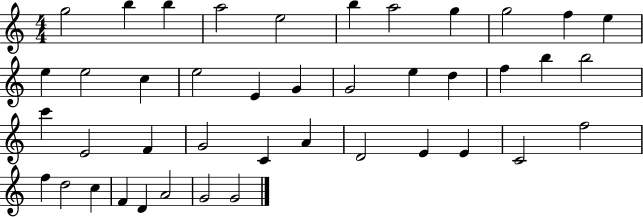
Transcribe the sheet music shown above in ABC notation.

X:1
T:
M:4/4
L:1/8
K:C
g4 b2 b2 | a4 e4 | b2 a4 g2 | g4 f2 e2 |
e2 e4 c2 | e4 E2 G2 | G4 e2 d2 | f2 b2 b4 |
c'2 E4 F2 | G4 C2 A2 | D4 E2 E2 | C4 f4 |
f2 d4 c2 | F2 D2 A4 | G4 G4 |]